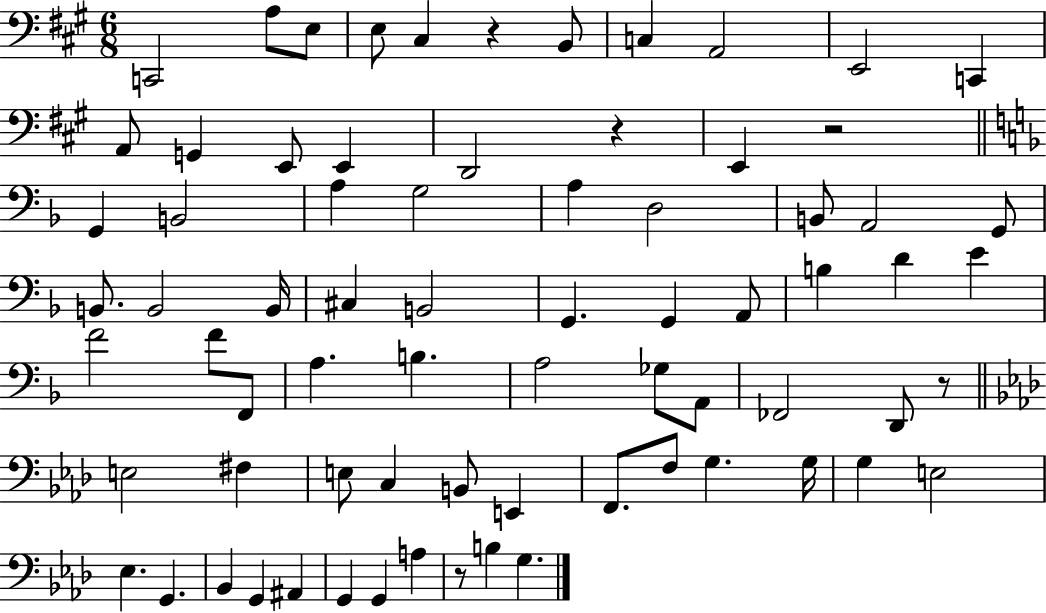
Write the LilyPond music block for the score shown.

{
  \clef bass
  \numericTimeSignature
  \time 6/8
  \key a \major
  c,2 a8 e8 | e8 cis4 r4 b,8 | c4 a,2 | e,2 c,4 | \break a,8 g,4 e,8 e,4 | d,2 r4 | e,4 r2 | \bar "||" \break \key d \minor g,4 b,2 | a4 g2 | a4 d2 | b,8 a,2 g,8 | \break b,8. b,2 b,16 | cis4 b,2 | g,4. g,4 a,8 | b4 d'4 e'4 | \break f'2 f'8 f,8 | a4. b4. | a2 ges8 a,8 | fes,2 d,8 r8 | \break \bar "||" \break \key f \minor e2 fis4 | e8 c4 b,8 e,4 | f,8. f8 g4. g16 | g4 e2 | \break ees4. g,4. | bes,4 g,4 ais,4 | g,4 g,4 a4 | r8 b4 g4. | \break \bar "|."
}